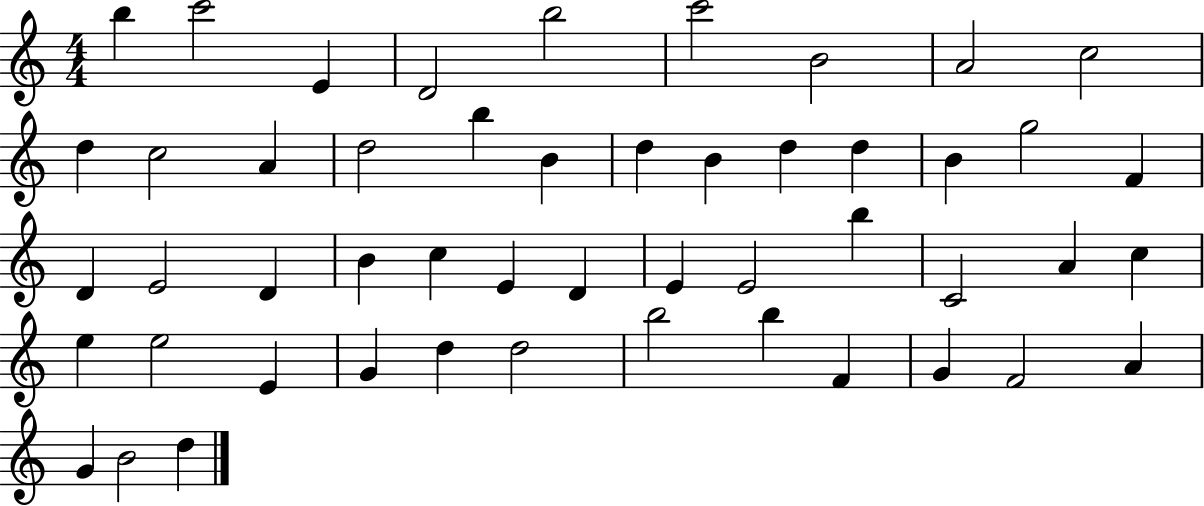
{
  \clef treble
  \numericTimeSignature
  \time 4/4
  \key c \major
  b''4 c'''2 e'4 | d'2 b''2 | c'''2 b'2 | a'2 c''2 | \break d''4 c''2 a'4 | d''2 b''4 b'4 | d''4 b'4 d''4 d''4 | b'4 g''2 f'4 | \break d'4 e'2 d'4 | b'4 c''4 e'4 d'4 | e'4 e'2 b''4 | c'2 a'4 c''4 | \break e''4 e''2 e'4 | g'4 d''4 d''2 | b''2 b''4 f'4 | g'4 f'2 a'4 | \break g'4 b'2 d''4 | \bar "|."
}